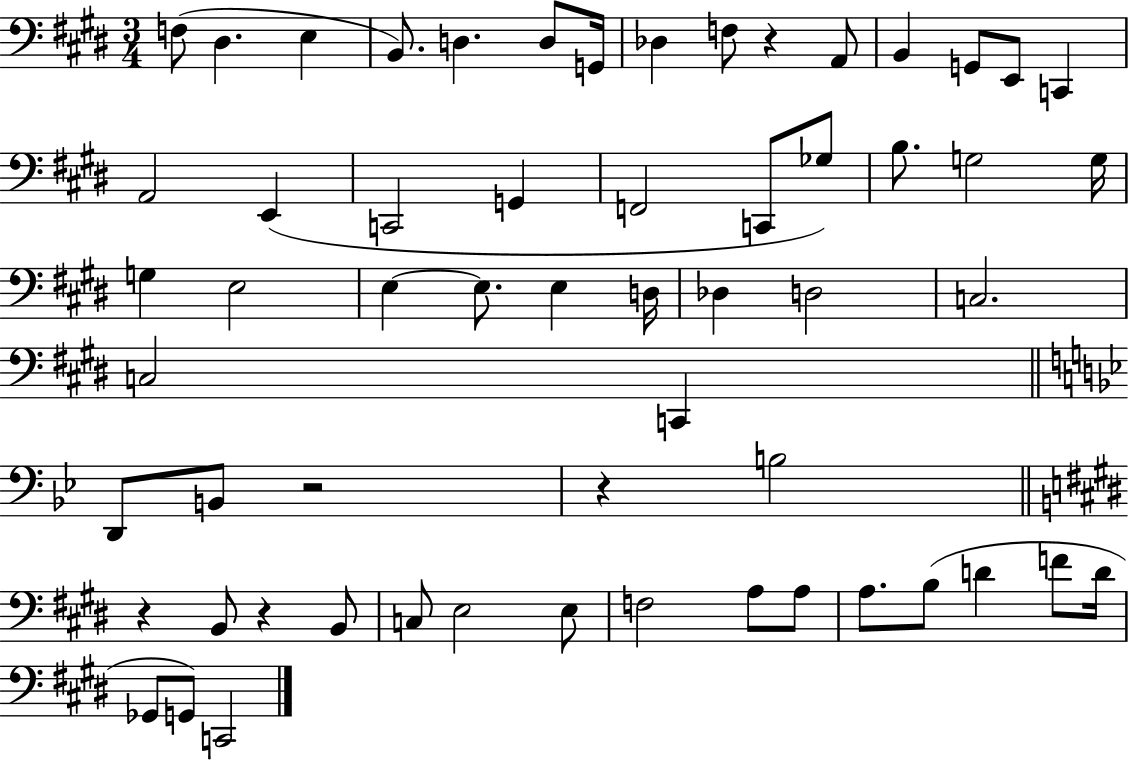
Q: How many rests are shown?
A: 5